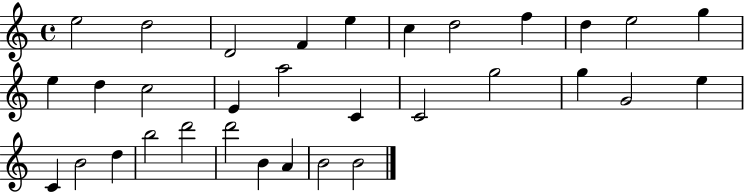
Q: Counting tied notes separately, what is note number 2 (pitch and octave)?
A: D5